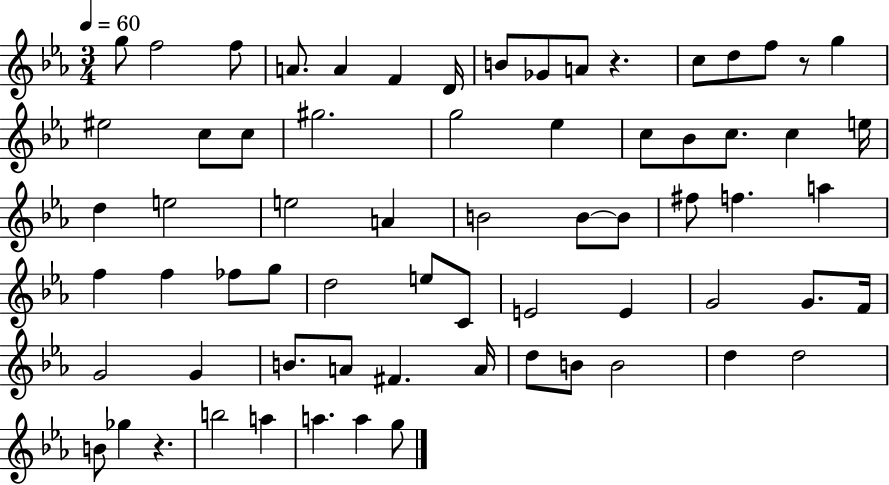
{
  \clef treble
  \numericTimeSignature
  \time 3/4
  \key ees \major
  \tempo 4 = 60
  g''8 f''2 f''8 | a'8. a'4 f'4 d'16 | b'8 ges'8 a'8 r4. | c''8 d''8 f''8 r8 g''4 | \break eis''2 c''8 c''8 | gis''2. | g''2 ees''4 | c''8 bes'8 c''8. c''4 e''16 | \break d''4 e''2 | e''2 a'4 | b'2 b'8~ b'8 | fis''8 f''4. a''4 | \break f''4 f''4 fes''8 g''8 | d''2 e''8 c'8 | e'2 e'4 | g'2 g'8. f'16 | \break g'2 g'4 | b'8. a'8 fis'4. a'16 | d''8 b'8 b'2 | d''4 d''2 | \break b'8 ges''4 r4. | b''2 a''4 | a''4. a''4 g''8 | \bar "|."
}